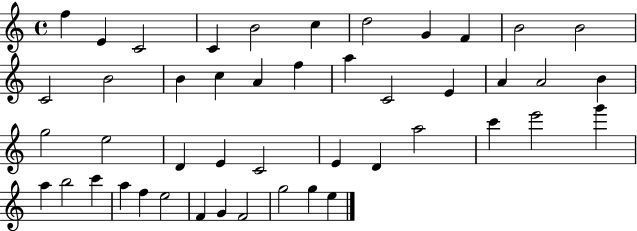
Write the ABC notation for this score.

X:1
T:
M:C
L:1/8
K:C
f2 E2 C4 | C2 B4 c2 | d4 G2 F2 | B4 B4 |
C4 B4 | B2 c2 A2 f2 | a2 C4 E2 | A2 A4 B2 |
g4 e4 | D2 E2 C4 | E2 D2 a4 | c'2 e'4 g'2 |
a2 b4 c'2 | a2 f2 e4 | F2 G2 F4 | g4 g2 e2 |]